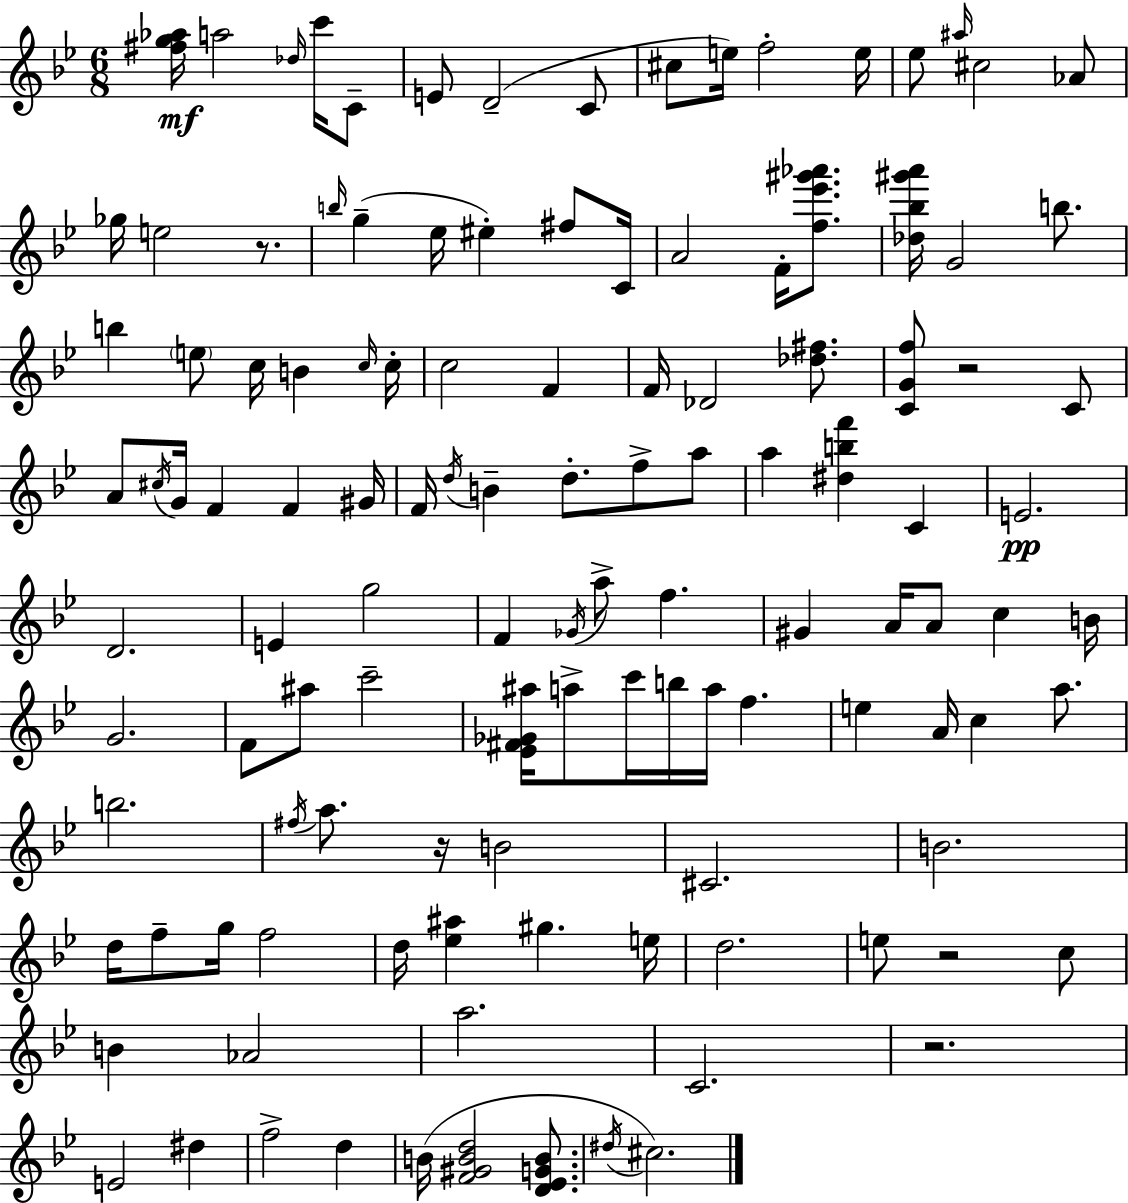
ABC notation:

X:1
T:
M:6/8
L:1/8
K:Gm
!mf![^fg_a]/2 =a4 {_d/2} c'/2 !tenuto!C | =E (!tenuto!D4 C | ^c =e/2) .f4 =e/2 | e {^a/2} ^c4 _A |
_g/2 =e4 z3/2 | {=b/2} (!tenuto!g2 e/2 .^e2) ^f C/2 | A4 .F/2 [fe'^g'_a']3/2 | [_db^g'a']/2 =G4 =b3/2 |
=b2 =e c/2 =B2 {c/2} .c/2 | c4 F2 | F/2 _D4 [_d^f]3/2 | [CGf] z4 C |
A {/^c/2} G/2 F2 F2 ^G/2 | F/2 {/d/2} !tenuto!=B2 .d3/2 !accent!f a | a2 [^d=bf']2 C2 | !pp!=E6 |
D6 | =E2 g4 | F2 {/_G/2} !accent!a f3 | ^G2 A/2 A c2 =B/2 |
G6 | F ^a !tenuto!c'4 | [E^F_G^a]/2 !accent!=a c'/2 =b/2 =a/2 =f3 | =e2 A/2 c2 a3/2 |
=b6 | {/^f/2} a3/2 z/2 =B4 | ^C6 | =B6 |
d/2 !tenuto!f g/2 f4 | d/2 [e^a]2 ^g3 =e/2 | d6 | =e z4 c |
=B2 _A4 | a6 | C6 | z6 |
=E4 ^d2 | !accent!f4 d2 | (=B/2 [F^G=Bd]4 [DE=G=B]3/2 | {/^d/2} ^c6) |]